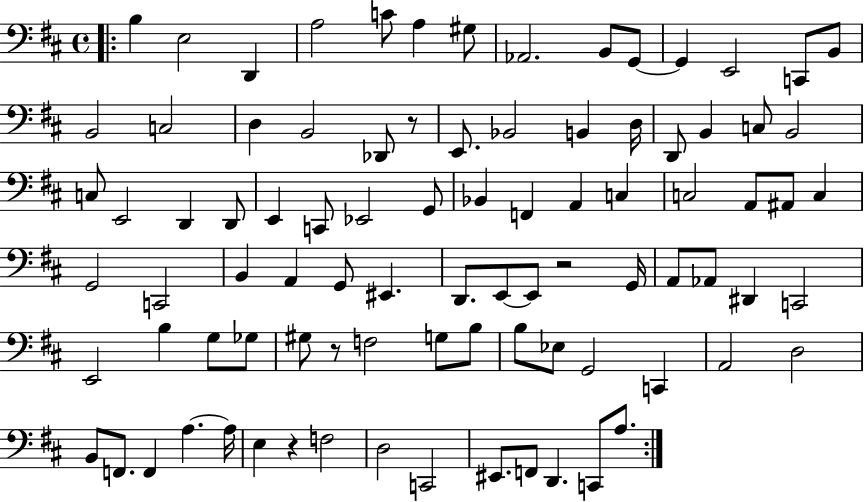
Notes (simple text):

B3/q E3/h D2/q A3/h C4/e A3/q G#3/e Ab2/h. B2/e G2/e G2/q E2/h C2/e B2/e B2/h C3/h D3/q B2/h Db2/e R/e E2/e. Bb2/h B2/q D3/s D2/e B2/q C3/e B2/h C3/e E2/h D2/q D2/e E2/q C2/e Eb2/h G2/e Bb2/q F2/q A2/q C3/q C3/h A2/e A#2/e C3/q G2/h C2/h B2/q A2/q G2/e E#2/q. D2/e. E2/e E2/e R/h G2/s A2/e Ab2/e D#2/q C2/h E2/h B3/q G3/e Gb3/e G#3/e R/e F3/h G3/e B3/e B3/e Eb3/e G2/h C2/q A2/h D3/h B2/e F2/e. F2/q A3/q. A3/s E3/q R/q F3/h D3/h C2/h E#2/e. F2/e D2/q. C2/e A3/e.